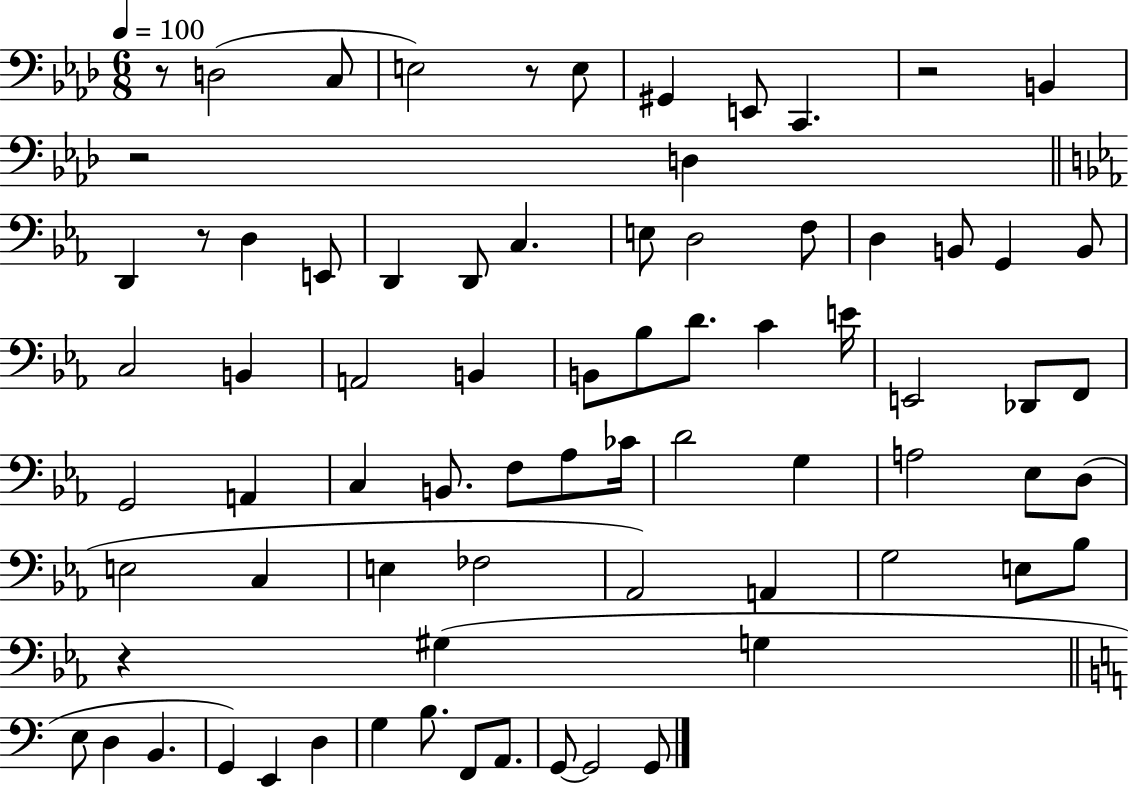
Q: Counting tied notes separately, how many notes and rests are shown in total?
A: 76